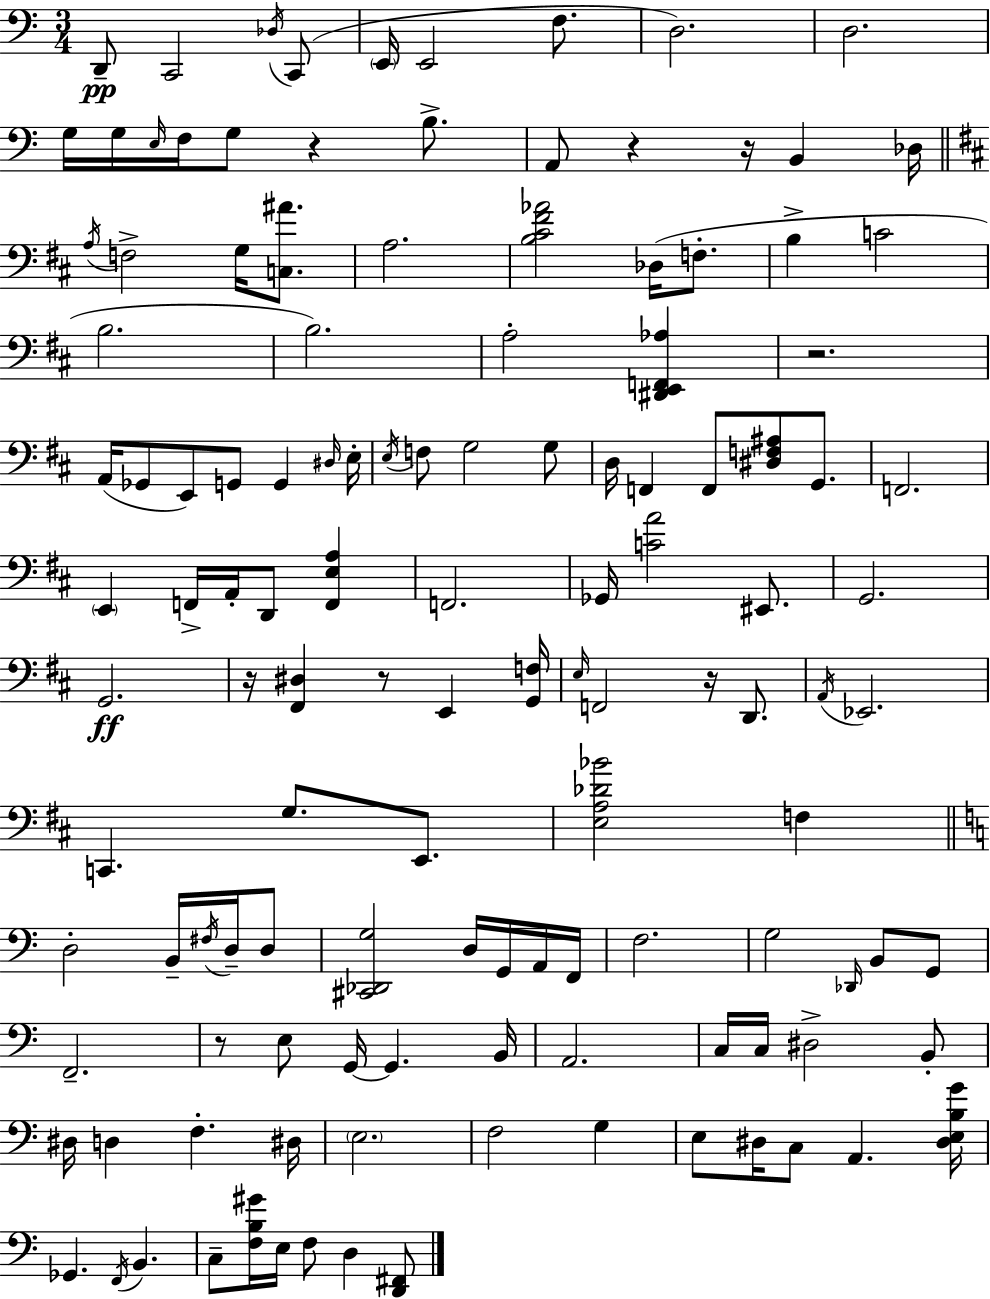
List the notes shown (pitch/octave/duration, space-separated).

D2/e C2/h {Db3/s} C2/e E2/s E2/h F3/e. D3/h. D3/h. G3/s G3/s {E3/s} F3/s G3/e R/q B3/e. A2/e R/q R/s B2/q Db3/s {A3/s} F3/h G3/s [C3,A#4]/e. A3/h. [B3,C#4,F#4,Ab4]/h Db3/s F3/e. B3/q C4/h B3/h. B3/h. A3/h [D#2,E2,F2,Ab3]/q R/h. A2/s Gb2/e E2/e G2/e G2/q {D#3/s} E3/s {E3/s} F3/e G3/h G3/e D3/s F2/q F2/e [D#3,F3,A#3]/e G2/e. F2/h. E2/q F2/s A2/s D2/e [F2,E3,A3]/q F2/h. Gb2/s [C4,A4]/h E#2/e. G2/h. G2/h. R/s [F#2,D#3]/q R/e E2/q [G2,F3]/s {E3/s} F2/h R/s D2/e. {A2/s} Eb2/h. C2/q. G3/e. E2/e. [E3,A3,Db4,Bb4]/h F3/q D3/h B2/s {F#3/s} D3/s D3/e [C#2,Db2,G3]/h D3/s G2/s A2/s F2/s F3/h. G3/h {Db2/s} B2/e G2/e F2/h. R/e E3/e G2/s G2/q. B2/s A2/h. C3/s C3/s D#3/h B2/e D#3/s D3/q F3/q. D#3/s E3/h. F3/h G3/q E3/e D#3/s C3/e A2/q. [D#3,E3,B3,G4]/s Gb2/q. {F2/s} B2/q. C3/e [F3,B3,G#4]/s E3/s F3/e D3/q [D2,F#2]/e